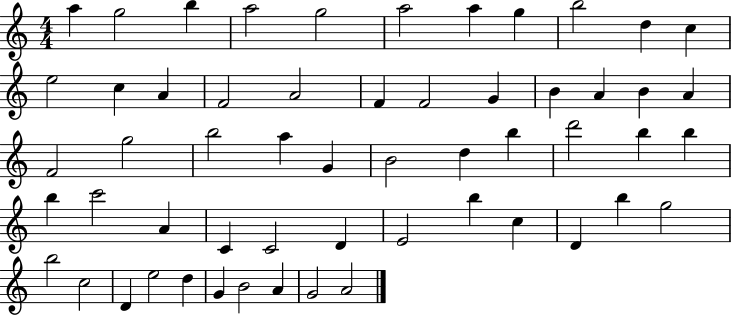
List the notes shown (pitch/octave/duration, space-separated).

A5/q G5/h B5/q A5/h G5/h A5/h A5/q G5/q B5/h D5/q C5/q E5/h C5/q A4/q F4/h A4/h F4/q F4/h G4/q B4/q A4/q B4/q A4/q F4/h G5/h B5/h A5/q G4/q B4/h D5/q B5/q D6/h B5/q B5/q B5/q C6/h A4/q C4/q C4/h D4/q E4/h B5/q C5/q D4/q B5/q G5/h B5/h C5/h D4/q E5/h D5/q G4/q B4/h A4/q G4/h A4/h